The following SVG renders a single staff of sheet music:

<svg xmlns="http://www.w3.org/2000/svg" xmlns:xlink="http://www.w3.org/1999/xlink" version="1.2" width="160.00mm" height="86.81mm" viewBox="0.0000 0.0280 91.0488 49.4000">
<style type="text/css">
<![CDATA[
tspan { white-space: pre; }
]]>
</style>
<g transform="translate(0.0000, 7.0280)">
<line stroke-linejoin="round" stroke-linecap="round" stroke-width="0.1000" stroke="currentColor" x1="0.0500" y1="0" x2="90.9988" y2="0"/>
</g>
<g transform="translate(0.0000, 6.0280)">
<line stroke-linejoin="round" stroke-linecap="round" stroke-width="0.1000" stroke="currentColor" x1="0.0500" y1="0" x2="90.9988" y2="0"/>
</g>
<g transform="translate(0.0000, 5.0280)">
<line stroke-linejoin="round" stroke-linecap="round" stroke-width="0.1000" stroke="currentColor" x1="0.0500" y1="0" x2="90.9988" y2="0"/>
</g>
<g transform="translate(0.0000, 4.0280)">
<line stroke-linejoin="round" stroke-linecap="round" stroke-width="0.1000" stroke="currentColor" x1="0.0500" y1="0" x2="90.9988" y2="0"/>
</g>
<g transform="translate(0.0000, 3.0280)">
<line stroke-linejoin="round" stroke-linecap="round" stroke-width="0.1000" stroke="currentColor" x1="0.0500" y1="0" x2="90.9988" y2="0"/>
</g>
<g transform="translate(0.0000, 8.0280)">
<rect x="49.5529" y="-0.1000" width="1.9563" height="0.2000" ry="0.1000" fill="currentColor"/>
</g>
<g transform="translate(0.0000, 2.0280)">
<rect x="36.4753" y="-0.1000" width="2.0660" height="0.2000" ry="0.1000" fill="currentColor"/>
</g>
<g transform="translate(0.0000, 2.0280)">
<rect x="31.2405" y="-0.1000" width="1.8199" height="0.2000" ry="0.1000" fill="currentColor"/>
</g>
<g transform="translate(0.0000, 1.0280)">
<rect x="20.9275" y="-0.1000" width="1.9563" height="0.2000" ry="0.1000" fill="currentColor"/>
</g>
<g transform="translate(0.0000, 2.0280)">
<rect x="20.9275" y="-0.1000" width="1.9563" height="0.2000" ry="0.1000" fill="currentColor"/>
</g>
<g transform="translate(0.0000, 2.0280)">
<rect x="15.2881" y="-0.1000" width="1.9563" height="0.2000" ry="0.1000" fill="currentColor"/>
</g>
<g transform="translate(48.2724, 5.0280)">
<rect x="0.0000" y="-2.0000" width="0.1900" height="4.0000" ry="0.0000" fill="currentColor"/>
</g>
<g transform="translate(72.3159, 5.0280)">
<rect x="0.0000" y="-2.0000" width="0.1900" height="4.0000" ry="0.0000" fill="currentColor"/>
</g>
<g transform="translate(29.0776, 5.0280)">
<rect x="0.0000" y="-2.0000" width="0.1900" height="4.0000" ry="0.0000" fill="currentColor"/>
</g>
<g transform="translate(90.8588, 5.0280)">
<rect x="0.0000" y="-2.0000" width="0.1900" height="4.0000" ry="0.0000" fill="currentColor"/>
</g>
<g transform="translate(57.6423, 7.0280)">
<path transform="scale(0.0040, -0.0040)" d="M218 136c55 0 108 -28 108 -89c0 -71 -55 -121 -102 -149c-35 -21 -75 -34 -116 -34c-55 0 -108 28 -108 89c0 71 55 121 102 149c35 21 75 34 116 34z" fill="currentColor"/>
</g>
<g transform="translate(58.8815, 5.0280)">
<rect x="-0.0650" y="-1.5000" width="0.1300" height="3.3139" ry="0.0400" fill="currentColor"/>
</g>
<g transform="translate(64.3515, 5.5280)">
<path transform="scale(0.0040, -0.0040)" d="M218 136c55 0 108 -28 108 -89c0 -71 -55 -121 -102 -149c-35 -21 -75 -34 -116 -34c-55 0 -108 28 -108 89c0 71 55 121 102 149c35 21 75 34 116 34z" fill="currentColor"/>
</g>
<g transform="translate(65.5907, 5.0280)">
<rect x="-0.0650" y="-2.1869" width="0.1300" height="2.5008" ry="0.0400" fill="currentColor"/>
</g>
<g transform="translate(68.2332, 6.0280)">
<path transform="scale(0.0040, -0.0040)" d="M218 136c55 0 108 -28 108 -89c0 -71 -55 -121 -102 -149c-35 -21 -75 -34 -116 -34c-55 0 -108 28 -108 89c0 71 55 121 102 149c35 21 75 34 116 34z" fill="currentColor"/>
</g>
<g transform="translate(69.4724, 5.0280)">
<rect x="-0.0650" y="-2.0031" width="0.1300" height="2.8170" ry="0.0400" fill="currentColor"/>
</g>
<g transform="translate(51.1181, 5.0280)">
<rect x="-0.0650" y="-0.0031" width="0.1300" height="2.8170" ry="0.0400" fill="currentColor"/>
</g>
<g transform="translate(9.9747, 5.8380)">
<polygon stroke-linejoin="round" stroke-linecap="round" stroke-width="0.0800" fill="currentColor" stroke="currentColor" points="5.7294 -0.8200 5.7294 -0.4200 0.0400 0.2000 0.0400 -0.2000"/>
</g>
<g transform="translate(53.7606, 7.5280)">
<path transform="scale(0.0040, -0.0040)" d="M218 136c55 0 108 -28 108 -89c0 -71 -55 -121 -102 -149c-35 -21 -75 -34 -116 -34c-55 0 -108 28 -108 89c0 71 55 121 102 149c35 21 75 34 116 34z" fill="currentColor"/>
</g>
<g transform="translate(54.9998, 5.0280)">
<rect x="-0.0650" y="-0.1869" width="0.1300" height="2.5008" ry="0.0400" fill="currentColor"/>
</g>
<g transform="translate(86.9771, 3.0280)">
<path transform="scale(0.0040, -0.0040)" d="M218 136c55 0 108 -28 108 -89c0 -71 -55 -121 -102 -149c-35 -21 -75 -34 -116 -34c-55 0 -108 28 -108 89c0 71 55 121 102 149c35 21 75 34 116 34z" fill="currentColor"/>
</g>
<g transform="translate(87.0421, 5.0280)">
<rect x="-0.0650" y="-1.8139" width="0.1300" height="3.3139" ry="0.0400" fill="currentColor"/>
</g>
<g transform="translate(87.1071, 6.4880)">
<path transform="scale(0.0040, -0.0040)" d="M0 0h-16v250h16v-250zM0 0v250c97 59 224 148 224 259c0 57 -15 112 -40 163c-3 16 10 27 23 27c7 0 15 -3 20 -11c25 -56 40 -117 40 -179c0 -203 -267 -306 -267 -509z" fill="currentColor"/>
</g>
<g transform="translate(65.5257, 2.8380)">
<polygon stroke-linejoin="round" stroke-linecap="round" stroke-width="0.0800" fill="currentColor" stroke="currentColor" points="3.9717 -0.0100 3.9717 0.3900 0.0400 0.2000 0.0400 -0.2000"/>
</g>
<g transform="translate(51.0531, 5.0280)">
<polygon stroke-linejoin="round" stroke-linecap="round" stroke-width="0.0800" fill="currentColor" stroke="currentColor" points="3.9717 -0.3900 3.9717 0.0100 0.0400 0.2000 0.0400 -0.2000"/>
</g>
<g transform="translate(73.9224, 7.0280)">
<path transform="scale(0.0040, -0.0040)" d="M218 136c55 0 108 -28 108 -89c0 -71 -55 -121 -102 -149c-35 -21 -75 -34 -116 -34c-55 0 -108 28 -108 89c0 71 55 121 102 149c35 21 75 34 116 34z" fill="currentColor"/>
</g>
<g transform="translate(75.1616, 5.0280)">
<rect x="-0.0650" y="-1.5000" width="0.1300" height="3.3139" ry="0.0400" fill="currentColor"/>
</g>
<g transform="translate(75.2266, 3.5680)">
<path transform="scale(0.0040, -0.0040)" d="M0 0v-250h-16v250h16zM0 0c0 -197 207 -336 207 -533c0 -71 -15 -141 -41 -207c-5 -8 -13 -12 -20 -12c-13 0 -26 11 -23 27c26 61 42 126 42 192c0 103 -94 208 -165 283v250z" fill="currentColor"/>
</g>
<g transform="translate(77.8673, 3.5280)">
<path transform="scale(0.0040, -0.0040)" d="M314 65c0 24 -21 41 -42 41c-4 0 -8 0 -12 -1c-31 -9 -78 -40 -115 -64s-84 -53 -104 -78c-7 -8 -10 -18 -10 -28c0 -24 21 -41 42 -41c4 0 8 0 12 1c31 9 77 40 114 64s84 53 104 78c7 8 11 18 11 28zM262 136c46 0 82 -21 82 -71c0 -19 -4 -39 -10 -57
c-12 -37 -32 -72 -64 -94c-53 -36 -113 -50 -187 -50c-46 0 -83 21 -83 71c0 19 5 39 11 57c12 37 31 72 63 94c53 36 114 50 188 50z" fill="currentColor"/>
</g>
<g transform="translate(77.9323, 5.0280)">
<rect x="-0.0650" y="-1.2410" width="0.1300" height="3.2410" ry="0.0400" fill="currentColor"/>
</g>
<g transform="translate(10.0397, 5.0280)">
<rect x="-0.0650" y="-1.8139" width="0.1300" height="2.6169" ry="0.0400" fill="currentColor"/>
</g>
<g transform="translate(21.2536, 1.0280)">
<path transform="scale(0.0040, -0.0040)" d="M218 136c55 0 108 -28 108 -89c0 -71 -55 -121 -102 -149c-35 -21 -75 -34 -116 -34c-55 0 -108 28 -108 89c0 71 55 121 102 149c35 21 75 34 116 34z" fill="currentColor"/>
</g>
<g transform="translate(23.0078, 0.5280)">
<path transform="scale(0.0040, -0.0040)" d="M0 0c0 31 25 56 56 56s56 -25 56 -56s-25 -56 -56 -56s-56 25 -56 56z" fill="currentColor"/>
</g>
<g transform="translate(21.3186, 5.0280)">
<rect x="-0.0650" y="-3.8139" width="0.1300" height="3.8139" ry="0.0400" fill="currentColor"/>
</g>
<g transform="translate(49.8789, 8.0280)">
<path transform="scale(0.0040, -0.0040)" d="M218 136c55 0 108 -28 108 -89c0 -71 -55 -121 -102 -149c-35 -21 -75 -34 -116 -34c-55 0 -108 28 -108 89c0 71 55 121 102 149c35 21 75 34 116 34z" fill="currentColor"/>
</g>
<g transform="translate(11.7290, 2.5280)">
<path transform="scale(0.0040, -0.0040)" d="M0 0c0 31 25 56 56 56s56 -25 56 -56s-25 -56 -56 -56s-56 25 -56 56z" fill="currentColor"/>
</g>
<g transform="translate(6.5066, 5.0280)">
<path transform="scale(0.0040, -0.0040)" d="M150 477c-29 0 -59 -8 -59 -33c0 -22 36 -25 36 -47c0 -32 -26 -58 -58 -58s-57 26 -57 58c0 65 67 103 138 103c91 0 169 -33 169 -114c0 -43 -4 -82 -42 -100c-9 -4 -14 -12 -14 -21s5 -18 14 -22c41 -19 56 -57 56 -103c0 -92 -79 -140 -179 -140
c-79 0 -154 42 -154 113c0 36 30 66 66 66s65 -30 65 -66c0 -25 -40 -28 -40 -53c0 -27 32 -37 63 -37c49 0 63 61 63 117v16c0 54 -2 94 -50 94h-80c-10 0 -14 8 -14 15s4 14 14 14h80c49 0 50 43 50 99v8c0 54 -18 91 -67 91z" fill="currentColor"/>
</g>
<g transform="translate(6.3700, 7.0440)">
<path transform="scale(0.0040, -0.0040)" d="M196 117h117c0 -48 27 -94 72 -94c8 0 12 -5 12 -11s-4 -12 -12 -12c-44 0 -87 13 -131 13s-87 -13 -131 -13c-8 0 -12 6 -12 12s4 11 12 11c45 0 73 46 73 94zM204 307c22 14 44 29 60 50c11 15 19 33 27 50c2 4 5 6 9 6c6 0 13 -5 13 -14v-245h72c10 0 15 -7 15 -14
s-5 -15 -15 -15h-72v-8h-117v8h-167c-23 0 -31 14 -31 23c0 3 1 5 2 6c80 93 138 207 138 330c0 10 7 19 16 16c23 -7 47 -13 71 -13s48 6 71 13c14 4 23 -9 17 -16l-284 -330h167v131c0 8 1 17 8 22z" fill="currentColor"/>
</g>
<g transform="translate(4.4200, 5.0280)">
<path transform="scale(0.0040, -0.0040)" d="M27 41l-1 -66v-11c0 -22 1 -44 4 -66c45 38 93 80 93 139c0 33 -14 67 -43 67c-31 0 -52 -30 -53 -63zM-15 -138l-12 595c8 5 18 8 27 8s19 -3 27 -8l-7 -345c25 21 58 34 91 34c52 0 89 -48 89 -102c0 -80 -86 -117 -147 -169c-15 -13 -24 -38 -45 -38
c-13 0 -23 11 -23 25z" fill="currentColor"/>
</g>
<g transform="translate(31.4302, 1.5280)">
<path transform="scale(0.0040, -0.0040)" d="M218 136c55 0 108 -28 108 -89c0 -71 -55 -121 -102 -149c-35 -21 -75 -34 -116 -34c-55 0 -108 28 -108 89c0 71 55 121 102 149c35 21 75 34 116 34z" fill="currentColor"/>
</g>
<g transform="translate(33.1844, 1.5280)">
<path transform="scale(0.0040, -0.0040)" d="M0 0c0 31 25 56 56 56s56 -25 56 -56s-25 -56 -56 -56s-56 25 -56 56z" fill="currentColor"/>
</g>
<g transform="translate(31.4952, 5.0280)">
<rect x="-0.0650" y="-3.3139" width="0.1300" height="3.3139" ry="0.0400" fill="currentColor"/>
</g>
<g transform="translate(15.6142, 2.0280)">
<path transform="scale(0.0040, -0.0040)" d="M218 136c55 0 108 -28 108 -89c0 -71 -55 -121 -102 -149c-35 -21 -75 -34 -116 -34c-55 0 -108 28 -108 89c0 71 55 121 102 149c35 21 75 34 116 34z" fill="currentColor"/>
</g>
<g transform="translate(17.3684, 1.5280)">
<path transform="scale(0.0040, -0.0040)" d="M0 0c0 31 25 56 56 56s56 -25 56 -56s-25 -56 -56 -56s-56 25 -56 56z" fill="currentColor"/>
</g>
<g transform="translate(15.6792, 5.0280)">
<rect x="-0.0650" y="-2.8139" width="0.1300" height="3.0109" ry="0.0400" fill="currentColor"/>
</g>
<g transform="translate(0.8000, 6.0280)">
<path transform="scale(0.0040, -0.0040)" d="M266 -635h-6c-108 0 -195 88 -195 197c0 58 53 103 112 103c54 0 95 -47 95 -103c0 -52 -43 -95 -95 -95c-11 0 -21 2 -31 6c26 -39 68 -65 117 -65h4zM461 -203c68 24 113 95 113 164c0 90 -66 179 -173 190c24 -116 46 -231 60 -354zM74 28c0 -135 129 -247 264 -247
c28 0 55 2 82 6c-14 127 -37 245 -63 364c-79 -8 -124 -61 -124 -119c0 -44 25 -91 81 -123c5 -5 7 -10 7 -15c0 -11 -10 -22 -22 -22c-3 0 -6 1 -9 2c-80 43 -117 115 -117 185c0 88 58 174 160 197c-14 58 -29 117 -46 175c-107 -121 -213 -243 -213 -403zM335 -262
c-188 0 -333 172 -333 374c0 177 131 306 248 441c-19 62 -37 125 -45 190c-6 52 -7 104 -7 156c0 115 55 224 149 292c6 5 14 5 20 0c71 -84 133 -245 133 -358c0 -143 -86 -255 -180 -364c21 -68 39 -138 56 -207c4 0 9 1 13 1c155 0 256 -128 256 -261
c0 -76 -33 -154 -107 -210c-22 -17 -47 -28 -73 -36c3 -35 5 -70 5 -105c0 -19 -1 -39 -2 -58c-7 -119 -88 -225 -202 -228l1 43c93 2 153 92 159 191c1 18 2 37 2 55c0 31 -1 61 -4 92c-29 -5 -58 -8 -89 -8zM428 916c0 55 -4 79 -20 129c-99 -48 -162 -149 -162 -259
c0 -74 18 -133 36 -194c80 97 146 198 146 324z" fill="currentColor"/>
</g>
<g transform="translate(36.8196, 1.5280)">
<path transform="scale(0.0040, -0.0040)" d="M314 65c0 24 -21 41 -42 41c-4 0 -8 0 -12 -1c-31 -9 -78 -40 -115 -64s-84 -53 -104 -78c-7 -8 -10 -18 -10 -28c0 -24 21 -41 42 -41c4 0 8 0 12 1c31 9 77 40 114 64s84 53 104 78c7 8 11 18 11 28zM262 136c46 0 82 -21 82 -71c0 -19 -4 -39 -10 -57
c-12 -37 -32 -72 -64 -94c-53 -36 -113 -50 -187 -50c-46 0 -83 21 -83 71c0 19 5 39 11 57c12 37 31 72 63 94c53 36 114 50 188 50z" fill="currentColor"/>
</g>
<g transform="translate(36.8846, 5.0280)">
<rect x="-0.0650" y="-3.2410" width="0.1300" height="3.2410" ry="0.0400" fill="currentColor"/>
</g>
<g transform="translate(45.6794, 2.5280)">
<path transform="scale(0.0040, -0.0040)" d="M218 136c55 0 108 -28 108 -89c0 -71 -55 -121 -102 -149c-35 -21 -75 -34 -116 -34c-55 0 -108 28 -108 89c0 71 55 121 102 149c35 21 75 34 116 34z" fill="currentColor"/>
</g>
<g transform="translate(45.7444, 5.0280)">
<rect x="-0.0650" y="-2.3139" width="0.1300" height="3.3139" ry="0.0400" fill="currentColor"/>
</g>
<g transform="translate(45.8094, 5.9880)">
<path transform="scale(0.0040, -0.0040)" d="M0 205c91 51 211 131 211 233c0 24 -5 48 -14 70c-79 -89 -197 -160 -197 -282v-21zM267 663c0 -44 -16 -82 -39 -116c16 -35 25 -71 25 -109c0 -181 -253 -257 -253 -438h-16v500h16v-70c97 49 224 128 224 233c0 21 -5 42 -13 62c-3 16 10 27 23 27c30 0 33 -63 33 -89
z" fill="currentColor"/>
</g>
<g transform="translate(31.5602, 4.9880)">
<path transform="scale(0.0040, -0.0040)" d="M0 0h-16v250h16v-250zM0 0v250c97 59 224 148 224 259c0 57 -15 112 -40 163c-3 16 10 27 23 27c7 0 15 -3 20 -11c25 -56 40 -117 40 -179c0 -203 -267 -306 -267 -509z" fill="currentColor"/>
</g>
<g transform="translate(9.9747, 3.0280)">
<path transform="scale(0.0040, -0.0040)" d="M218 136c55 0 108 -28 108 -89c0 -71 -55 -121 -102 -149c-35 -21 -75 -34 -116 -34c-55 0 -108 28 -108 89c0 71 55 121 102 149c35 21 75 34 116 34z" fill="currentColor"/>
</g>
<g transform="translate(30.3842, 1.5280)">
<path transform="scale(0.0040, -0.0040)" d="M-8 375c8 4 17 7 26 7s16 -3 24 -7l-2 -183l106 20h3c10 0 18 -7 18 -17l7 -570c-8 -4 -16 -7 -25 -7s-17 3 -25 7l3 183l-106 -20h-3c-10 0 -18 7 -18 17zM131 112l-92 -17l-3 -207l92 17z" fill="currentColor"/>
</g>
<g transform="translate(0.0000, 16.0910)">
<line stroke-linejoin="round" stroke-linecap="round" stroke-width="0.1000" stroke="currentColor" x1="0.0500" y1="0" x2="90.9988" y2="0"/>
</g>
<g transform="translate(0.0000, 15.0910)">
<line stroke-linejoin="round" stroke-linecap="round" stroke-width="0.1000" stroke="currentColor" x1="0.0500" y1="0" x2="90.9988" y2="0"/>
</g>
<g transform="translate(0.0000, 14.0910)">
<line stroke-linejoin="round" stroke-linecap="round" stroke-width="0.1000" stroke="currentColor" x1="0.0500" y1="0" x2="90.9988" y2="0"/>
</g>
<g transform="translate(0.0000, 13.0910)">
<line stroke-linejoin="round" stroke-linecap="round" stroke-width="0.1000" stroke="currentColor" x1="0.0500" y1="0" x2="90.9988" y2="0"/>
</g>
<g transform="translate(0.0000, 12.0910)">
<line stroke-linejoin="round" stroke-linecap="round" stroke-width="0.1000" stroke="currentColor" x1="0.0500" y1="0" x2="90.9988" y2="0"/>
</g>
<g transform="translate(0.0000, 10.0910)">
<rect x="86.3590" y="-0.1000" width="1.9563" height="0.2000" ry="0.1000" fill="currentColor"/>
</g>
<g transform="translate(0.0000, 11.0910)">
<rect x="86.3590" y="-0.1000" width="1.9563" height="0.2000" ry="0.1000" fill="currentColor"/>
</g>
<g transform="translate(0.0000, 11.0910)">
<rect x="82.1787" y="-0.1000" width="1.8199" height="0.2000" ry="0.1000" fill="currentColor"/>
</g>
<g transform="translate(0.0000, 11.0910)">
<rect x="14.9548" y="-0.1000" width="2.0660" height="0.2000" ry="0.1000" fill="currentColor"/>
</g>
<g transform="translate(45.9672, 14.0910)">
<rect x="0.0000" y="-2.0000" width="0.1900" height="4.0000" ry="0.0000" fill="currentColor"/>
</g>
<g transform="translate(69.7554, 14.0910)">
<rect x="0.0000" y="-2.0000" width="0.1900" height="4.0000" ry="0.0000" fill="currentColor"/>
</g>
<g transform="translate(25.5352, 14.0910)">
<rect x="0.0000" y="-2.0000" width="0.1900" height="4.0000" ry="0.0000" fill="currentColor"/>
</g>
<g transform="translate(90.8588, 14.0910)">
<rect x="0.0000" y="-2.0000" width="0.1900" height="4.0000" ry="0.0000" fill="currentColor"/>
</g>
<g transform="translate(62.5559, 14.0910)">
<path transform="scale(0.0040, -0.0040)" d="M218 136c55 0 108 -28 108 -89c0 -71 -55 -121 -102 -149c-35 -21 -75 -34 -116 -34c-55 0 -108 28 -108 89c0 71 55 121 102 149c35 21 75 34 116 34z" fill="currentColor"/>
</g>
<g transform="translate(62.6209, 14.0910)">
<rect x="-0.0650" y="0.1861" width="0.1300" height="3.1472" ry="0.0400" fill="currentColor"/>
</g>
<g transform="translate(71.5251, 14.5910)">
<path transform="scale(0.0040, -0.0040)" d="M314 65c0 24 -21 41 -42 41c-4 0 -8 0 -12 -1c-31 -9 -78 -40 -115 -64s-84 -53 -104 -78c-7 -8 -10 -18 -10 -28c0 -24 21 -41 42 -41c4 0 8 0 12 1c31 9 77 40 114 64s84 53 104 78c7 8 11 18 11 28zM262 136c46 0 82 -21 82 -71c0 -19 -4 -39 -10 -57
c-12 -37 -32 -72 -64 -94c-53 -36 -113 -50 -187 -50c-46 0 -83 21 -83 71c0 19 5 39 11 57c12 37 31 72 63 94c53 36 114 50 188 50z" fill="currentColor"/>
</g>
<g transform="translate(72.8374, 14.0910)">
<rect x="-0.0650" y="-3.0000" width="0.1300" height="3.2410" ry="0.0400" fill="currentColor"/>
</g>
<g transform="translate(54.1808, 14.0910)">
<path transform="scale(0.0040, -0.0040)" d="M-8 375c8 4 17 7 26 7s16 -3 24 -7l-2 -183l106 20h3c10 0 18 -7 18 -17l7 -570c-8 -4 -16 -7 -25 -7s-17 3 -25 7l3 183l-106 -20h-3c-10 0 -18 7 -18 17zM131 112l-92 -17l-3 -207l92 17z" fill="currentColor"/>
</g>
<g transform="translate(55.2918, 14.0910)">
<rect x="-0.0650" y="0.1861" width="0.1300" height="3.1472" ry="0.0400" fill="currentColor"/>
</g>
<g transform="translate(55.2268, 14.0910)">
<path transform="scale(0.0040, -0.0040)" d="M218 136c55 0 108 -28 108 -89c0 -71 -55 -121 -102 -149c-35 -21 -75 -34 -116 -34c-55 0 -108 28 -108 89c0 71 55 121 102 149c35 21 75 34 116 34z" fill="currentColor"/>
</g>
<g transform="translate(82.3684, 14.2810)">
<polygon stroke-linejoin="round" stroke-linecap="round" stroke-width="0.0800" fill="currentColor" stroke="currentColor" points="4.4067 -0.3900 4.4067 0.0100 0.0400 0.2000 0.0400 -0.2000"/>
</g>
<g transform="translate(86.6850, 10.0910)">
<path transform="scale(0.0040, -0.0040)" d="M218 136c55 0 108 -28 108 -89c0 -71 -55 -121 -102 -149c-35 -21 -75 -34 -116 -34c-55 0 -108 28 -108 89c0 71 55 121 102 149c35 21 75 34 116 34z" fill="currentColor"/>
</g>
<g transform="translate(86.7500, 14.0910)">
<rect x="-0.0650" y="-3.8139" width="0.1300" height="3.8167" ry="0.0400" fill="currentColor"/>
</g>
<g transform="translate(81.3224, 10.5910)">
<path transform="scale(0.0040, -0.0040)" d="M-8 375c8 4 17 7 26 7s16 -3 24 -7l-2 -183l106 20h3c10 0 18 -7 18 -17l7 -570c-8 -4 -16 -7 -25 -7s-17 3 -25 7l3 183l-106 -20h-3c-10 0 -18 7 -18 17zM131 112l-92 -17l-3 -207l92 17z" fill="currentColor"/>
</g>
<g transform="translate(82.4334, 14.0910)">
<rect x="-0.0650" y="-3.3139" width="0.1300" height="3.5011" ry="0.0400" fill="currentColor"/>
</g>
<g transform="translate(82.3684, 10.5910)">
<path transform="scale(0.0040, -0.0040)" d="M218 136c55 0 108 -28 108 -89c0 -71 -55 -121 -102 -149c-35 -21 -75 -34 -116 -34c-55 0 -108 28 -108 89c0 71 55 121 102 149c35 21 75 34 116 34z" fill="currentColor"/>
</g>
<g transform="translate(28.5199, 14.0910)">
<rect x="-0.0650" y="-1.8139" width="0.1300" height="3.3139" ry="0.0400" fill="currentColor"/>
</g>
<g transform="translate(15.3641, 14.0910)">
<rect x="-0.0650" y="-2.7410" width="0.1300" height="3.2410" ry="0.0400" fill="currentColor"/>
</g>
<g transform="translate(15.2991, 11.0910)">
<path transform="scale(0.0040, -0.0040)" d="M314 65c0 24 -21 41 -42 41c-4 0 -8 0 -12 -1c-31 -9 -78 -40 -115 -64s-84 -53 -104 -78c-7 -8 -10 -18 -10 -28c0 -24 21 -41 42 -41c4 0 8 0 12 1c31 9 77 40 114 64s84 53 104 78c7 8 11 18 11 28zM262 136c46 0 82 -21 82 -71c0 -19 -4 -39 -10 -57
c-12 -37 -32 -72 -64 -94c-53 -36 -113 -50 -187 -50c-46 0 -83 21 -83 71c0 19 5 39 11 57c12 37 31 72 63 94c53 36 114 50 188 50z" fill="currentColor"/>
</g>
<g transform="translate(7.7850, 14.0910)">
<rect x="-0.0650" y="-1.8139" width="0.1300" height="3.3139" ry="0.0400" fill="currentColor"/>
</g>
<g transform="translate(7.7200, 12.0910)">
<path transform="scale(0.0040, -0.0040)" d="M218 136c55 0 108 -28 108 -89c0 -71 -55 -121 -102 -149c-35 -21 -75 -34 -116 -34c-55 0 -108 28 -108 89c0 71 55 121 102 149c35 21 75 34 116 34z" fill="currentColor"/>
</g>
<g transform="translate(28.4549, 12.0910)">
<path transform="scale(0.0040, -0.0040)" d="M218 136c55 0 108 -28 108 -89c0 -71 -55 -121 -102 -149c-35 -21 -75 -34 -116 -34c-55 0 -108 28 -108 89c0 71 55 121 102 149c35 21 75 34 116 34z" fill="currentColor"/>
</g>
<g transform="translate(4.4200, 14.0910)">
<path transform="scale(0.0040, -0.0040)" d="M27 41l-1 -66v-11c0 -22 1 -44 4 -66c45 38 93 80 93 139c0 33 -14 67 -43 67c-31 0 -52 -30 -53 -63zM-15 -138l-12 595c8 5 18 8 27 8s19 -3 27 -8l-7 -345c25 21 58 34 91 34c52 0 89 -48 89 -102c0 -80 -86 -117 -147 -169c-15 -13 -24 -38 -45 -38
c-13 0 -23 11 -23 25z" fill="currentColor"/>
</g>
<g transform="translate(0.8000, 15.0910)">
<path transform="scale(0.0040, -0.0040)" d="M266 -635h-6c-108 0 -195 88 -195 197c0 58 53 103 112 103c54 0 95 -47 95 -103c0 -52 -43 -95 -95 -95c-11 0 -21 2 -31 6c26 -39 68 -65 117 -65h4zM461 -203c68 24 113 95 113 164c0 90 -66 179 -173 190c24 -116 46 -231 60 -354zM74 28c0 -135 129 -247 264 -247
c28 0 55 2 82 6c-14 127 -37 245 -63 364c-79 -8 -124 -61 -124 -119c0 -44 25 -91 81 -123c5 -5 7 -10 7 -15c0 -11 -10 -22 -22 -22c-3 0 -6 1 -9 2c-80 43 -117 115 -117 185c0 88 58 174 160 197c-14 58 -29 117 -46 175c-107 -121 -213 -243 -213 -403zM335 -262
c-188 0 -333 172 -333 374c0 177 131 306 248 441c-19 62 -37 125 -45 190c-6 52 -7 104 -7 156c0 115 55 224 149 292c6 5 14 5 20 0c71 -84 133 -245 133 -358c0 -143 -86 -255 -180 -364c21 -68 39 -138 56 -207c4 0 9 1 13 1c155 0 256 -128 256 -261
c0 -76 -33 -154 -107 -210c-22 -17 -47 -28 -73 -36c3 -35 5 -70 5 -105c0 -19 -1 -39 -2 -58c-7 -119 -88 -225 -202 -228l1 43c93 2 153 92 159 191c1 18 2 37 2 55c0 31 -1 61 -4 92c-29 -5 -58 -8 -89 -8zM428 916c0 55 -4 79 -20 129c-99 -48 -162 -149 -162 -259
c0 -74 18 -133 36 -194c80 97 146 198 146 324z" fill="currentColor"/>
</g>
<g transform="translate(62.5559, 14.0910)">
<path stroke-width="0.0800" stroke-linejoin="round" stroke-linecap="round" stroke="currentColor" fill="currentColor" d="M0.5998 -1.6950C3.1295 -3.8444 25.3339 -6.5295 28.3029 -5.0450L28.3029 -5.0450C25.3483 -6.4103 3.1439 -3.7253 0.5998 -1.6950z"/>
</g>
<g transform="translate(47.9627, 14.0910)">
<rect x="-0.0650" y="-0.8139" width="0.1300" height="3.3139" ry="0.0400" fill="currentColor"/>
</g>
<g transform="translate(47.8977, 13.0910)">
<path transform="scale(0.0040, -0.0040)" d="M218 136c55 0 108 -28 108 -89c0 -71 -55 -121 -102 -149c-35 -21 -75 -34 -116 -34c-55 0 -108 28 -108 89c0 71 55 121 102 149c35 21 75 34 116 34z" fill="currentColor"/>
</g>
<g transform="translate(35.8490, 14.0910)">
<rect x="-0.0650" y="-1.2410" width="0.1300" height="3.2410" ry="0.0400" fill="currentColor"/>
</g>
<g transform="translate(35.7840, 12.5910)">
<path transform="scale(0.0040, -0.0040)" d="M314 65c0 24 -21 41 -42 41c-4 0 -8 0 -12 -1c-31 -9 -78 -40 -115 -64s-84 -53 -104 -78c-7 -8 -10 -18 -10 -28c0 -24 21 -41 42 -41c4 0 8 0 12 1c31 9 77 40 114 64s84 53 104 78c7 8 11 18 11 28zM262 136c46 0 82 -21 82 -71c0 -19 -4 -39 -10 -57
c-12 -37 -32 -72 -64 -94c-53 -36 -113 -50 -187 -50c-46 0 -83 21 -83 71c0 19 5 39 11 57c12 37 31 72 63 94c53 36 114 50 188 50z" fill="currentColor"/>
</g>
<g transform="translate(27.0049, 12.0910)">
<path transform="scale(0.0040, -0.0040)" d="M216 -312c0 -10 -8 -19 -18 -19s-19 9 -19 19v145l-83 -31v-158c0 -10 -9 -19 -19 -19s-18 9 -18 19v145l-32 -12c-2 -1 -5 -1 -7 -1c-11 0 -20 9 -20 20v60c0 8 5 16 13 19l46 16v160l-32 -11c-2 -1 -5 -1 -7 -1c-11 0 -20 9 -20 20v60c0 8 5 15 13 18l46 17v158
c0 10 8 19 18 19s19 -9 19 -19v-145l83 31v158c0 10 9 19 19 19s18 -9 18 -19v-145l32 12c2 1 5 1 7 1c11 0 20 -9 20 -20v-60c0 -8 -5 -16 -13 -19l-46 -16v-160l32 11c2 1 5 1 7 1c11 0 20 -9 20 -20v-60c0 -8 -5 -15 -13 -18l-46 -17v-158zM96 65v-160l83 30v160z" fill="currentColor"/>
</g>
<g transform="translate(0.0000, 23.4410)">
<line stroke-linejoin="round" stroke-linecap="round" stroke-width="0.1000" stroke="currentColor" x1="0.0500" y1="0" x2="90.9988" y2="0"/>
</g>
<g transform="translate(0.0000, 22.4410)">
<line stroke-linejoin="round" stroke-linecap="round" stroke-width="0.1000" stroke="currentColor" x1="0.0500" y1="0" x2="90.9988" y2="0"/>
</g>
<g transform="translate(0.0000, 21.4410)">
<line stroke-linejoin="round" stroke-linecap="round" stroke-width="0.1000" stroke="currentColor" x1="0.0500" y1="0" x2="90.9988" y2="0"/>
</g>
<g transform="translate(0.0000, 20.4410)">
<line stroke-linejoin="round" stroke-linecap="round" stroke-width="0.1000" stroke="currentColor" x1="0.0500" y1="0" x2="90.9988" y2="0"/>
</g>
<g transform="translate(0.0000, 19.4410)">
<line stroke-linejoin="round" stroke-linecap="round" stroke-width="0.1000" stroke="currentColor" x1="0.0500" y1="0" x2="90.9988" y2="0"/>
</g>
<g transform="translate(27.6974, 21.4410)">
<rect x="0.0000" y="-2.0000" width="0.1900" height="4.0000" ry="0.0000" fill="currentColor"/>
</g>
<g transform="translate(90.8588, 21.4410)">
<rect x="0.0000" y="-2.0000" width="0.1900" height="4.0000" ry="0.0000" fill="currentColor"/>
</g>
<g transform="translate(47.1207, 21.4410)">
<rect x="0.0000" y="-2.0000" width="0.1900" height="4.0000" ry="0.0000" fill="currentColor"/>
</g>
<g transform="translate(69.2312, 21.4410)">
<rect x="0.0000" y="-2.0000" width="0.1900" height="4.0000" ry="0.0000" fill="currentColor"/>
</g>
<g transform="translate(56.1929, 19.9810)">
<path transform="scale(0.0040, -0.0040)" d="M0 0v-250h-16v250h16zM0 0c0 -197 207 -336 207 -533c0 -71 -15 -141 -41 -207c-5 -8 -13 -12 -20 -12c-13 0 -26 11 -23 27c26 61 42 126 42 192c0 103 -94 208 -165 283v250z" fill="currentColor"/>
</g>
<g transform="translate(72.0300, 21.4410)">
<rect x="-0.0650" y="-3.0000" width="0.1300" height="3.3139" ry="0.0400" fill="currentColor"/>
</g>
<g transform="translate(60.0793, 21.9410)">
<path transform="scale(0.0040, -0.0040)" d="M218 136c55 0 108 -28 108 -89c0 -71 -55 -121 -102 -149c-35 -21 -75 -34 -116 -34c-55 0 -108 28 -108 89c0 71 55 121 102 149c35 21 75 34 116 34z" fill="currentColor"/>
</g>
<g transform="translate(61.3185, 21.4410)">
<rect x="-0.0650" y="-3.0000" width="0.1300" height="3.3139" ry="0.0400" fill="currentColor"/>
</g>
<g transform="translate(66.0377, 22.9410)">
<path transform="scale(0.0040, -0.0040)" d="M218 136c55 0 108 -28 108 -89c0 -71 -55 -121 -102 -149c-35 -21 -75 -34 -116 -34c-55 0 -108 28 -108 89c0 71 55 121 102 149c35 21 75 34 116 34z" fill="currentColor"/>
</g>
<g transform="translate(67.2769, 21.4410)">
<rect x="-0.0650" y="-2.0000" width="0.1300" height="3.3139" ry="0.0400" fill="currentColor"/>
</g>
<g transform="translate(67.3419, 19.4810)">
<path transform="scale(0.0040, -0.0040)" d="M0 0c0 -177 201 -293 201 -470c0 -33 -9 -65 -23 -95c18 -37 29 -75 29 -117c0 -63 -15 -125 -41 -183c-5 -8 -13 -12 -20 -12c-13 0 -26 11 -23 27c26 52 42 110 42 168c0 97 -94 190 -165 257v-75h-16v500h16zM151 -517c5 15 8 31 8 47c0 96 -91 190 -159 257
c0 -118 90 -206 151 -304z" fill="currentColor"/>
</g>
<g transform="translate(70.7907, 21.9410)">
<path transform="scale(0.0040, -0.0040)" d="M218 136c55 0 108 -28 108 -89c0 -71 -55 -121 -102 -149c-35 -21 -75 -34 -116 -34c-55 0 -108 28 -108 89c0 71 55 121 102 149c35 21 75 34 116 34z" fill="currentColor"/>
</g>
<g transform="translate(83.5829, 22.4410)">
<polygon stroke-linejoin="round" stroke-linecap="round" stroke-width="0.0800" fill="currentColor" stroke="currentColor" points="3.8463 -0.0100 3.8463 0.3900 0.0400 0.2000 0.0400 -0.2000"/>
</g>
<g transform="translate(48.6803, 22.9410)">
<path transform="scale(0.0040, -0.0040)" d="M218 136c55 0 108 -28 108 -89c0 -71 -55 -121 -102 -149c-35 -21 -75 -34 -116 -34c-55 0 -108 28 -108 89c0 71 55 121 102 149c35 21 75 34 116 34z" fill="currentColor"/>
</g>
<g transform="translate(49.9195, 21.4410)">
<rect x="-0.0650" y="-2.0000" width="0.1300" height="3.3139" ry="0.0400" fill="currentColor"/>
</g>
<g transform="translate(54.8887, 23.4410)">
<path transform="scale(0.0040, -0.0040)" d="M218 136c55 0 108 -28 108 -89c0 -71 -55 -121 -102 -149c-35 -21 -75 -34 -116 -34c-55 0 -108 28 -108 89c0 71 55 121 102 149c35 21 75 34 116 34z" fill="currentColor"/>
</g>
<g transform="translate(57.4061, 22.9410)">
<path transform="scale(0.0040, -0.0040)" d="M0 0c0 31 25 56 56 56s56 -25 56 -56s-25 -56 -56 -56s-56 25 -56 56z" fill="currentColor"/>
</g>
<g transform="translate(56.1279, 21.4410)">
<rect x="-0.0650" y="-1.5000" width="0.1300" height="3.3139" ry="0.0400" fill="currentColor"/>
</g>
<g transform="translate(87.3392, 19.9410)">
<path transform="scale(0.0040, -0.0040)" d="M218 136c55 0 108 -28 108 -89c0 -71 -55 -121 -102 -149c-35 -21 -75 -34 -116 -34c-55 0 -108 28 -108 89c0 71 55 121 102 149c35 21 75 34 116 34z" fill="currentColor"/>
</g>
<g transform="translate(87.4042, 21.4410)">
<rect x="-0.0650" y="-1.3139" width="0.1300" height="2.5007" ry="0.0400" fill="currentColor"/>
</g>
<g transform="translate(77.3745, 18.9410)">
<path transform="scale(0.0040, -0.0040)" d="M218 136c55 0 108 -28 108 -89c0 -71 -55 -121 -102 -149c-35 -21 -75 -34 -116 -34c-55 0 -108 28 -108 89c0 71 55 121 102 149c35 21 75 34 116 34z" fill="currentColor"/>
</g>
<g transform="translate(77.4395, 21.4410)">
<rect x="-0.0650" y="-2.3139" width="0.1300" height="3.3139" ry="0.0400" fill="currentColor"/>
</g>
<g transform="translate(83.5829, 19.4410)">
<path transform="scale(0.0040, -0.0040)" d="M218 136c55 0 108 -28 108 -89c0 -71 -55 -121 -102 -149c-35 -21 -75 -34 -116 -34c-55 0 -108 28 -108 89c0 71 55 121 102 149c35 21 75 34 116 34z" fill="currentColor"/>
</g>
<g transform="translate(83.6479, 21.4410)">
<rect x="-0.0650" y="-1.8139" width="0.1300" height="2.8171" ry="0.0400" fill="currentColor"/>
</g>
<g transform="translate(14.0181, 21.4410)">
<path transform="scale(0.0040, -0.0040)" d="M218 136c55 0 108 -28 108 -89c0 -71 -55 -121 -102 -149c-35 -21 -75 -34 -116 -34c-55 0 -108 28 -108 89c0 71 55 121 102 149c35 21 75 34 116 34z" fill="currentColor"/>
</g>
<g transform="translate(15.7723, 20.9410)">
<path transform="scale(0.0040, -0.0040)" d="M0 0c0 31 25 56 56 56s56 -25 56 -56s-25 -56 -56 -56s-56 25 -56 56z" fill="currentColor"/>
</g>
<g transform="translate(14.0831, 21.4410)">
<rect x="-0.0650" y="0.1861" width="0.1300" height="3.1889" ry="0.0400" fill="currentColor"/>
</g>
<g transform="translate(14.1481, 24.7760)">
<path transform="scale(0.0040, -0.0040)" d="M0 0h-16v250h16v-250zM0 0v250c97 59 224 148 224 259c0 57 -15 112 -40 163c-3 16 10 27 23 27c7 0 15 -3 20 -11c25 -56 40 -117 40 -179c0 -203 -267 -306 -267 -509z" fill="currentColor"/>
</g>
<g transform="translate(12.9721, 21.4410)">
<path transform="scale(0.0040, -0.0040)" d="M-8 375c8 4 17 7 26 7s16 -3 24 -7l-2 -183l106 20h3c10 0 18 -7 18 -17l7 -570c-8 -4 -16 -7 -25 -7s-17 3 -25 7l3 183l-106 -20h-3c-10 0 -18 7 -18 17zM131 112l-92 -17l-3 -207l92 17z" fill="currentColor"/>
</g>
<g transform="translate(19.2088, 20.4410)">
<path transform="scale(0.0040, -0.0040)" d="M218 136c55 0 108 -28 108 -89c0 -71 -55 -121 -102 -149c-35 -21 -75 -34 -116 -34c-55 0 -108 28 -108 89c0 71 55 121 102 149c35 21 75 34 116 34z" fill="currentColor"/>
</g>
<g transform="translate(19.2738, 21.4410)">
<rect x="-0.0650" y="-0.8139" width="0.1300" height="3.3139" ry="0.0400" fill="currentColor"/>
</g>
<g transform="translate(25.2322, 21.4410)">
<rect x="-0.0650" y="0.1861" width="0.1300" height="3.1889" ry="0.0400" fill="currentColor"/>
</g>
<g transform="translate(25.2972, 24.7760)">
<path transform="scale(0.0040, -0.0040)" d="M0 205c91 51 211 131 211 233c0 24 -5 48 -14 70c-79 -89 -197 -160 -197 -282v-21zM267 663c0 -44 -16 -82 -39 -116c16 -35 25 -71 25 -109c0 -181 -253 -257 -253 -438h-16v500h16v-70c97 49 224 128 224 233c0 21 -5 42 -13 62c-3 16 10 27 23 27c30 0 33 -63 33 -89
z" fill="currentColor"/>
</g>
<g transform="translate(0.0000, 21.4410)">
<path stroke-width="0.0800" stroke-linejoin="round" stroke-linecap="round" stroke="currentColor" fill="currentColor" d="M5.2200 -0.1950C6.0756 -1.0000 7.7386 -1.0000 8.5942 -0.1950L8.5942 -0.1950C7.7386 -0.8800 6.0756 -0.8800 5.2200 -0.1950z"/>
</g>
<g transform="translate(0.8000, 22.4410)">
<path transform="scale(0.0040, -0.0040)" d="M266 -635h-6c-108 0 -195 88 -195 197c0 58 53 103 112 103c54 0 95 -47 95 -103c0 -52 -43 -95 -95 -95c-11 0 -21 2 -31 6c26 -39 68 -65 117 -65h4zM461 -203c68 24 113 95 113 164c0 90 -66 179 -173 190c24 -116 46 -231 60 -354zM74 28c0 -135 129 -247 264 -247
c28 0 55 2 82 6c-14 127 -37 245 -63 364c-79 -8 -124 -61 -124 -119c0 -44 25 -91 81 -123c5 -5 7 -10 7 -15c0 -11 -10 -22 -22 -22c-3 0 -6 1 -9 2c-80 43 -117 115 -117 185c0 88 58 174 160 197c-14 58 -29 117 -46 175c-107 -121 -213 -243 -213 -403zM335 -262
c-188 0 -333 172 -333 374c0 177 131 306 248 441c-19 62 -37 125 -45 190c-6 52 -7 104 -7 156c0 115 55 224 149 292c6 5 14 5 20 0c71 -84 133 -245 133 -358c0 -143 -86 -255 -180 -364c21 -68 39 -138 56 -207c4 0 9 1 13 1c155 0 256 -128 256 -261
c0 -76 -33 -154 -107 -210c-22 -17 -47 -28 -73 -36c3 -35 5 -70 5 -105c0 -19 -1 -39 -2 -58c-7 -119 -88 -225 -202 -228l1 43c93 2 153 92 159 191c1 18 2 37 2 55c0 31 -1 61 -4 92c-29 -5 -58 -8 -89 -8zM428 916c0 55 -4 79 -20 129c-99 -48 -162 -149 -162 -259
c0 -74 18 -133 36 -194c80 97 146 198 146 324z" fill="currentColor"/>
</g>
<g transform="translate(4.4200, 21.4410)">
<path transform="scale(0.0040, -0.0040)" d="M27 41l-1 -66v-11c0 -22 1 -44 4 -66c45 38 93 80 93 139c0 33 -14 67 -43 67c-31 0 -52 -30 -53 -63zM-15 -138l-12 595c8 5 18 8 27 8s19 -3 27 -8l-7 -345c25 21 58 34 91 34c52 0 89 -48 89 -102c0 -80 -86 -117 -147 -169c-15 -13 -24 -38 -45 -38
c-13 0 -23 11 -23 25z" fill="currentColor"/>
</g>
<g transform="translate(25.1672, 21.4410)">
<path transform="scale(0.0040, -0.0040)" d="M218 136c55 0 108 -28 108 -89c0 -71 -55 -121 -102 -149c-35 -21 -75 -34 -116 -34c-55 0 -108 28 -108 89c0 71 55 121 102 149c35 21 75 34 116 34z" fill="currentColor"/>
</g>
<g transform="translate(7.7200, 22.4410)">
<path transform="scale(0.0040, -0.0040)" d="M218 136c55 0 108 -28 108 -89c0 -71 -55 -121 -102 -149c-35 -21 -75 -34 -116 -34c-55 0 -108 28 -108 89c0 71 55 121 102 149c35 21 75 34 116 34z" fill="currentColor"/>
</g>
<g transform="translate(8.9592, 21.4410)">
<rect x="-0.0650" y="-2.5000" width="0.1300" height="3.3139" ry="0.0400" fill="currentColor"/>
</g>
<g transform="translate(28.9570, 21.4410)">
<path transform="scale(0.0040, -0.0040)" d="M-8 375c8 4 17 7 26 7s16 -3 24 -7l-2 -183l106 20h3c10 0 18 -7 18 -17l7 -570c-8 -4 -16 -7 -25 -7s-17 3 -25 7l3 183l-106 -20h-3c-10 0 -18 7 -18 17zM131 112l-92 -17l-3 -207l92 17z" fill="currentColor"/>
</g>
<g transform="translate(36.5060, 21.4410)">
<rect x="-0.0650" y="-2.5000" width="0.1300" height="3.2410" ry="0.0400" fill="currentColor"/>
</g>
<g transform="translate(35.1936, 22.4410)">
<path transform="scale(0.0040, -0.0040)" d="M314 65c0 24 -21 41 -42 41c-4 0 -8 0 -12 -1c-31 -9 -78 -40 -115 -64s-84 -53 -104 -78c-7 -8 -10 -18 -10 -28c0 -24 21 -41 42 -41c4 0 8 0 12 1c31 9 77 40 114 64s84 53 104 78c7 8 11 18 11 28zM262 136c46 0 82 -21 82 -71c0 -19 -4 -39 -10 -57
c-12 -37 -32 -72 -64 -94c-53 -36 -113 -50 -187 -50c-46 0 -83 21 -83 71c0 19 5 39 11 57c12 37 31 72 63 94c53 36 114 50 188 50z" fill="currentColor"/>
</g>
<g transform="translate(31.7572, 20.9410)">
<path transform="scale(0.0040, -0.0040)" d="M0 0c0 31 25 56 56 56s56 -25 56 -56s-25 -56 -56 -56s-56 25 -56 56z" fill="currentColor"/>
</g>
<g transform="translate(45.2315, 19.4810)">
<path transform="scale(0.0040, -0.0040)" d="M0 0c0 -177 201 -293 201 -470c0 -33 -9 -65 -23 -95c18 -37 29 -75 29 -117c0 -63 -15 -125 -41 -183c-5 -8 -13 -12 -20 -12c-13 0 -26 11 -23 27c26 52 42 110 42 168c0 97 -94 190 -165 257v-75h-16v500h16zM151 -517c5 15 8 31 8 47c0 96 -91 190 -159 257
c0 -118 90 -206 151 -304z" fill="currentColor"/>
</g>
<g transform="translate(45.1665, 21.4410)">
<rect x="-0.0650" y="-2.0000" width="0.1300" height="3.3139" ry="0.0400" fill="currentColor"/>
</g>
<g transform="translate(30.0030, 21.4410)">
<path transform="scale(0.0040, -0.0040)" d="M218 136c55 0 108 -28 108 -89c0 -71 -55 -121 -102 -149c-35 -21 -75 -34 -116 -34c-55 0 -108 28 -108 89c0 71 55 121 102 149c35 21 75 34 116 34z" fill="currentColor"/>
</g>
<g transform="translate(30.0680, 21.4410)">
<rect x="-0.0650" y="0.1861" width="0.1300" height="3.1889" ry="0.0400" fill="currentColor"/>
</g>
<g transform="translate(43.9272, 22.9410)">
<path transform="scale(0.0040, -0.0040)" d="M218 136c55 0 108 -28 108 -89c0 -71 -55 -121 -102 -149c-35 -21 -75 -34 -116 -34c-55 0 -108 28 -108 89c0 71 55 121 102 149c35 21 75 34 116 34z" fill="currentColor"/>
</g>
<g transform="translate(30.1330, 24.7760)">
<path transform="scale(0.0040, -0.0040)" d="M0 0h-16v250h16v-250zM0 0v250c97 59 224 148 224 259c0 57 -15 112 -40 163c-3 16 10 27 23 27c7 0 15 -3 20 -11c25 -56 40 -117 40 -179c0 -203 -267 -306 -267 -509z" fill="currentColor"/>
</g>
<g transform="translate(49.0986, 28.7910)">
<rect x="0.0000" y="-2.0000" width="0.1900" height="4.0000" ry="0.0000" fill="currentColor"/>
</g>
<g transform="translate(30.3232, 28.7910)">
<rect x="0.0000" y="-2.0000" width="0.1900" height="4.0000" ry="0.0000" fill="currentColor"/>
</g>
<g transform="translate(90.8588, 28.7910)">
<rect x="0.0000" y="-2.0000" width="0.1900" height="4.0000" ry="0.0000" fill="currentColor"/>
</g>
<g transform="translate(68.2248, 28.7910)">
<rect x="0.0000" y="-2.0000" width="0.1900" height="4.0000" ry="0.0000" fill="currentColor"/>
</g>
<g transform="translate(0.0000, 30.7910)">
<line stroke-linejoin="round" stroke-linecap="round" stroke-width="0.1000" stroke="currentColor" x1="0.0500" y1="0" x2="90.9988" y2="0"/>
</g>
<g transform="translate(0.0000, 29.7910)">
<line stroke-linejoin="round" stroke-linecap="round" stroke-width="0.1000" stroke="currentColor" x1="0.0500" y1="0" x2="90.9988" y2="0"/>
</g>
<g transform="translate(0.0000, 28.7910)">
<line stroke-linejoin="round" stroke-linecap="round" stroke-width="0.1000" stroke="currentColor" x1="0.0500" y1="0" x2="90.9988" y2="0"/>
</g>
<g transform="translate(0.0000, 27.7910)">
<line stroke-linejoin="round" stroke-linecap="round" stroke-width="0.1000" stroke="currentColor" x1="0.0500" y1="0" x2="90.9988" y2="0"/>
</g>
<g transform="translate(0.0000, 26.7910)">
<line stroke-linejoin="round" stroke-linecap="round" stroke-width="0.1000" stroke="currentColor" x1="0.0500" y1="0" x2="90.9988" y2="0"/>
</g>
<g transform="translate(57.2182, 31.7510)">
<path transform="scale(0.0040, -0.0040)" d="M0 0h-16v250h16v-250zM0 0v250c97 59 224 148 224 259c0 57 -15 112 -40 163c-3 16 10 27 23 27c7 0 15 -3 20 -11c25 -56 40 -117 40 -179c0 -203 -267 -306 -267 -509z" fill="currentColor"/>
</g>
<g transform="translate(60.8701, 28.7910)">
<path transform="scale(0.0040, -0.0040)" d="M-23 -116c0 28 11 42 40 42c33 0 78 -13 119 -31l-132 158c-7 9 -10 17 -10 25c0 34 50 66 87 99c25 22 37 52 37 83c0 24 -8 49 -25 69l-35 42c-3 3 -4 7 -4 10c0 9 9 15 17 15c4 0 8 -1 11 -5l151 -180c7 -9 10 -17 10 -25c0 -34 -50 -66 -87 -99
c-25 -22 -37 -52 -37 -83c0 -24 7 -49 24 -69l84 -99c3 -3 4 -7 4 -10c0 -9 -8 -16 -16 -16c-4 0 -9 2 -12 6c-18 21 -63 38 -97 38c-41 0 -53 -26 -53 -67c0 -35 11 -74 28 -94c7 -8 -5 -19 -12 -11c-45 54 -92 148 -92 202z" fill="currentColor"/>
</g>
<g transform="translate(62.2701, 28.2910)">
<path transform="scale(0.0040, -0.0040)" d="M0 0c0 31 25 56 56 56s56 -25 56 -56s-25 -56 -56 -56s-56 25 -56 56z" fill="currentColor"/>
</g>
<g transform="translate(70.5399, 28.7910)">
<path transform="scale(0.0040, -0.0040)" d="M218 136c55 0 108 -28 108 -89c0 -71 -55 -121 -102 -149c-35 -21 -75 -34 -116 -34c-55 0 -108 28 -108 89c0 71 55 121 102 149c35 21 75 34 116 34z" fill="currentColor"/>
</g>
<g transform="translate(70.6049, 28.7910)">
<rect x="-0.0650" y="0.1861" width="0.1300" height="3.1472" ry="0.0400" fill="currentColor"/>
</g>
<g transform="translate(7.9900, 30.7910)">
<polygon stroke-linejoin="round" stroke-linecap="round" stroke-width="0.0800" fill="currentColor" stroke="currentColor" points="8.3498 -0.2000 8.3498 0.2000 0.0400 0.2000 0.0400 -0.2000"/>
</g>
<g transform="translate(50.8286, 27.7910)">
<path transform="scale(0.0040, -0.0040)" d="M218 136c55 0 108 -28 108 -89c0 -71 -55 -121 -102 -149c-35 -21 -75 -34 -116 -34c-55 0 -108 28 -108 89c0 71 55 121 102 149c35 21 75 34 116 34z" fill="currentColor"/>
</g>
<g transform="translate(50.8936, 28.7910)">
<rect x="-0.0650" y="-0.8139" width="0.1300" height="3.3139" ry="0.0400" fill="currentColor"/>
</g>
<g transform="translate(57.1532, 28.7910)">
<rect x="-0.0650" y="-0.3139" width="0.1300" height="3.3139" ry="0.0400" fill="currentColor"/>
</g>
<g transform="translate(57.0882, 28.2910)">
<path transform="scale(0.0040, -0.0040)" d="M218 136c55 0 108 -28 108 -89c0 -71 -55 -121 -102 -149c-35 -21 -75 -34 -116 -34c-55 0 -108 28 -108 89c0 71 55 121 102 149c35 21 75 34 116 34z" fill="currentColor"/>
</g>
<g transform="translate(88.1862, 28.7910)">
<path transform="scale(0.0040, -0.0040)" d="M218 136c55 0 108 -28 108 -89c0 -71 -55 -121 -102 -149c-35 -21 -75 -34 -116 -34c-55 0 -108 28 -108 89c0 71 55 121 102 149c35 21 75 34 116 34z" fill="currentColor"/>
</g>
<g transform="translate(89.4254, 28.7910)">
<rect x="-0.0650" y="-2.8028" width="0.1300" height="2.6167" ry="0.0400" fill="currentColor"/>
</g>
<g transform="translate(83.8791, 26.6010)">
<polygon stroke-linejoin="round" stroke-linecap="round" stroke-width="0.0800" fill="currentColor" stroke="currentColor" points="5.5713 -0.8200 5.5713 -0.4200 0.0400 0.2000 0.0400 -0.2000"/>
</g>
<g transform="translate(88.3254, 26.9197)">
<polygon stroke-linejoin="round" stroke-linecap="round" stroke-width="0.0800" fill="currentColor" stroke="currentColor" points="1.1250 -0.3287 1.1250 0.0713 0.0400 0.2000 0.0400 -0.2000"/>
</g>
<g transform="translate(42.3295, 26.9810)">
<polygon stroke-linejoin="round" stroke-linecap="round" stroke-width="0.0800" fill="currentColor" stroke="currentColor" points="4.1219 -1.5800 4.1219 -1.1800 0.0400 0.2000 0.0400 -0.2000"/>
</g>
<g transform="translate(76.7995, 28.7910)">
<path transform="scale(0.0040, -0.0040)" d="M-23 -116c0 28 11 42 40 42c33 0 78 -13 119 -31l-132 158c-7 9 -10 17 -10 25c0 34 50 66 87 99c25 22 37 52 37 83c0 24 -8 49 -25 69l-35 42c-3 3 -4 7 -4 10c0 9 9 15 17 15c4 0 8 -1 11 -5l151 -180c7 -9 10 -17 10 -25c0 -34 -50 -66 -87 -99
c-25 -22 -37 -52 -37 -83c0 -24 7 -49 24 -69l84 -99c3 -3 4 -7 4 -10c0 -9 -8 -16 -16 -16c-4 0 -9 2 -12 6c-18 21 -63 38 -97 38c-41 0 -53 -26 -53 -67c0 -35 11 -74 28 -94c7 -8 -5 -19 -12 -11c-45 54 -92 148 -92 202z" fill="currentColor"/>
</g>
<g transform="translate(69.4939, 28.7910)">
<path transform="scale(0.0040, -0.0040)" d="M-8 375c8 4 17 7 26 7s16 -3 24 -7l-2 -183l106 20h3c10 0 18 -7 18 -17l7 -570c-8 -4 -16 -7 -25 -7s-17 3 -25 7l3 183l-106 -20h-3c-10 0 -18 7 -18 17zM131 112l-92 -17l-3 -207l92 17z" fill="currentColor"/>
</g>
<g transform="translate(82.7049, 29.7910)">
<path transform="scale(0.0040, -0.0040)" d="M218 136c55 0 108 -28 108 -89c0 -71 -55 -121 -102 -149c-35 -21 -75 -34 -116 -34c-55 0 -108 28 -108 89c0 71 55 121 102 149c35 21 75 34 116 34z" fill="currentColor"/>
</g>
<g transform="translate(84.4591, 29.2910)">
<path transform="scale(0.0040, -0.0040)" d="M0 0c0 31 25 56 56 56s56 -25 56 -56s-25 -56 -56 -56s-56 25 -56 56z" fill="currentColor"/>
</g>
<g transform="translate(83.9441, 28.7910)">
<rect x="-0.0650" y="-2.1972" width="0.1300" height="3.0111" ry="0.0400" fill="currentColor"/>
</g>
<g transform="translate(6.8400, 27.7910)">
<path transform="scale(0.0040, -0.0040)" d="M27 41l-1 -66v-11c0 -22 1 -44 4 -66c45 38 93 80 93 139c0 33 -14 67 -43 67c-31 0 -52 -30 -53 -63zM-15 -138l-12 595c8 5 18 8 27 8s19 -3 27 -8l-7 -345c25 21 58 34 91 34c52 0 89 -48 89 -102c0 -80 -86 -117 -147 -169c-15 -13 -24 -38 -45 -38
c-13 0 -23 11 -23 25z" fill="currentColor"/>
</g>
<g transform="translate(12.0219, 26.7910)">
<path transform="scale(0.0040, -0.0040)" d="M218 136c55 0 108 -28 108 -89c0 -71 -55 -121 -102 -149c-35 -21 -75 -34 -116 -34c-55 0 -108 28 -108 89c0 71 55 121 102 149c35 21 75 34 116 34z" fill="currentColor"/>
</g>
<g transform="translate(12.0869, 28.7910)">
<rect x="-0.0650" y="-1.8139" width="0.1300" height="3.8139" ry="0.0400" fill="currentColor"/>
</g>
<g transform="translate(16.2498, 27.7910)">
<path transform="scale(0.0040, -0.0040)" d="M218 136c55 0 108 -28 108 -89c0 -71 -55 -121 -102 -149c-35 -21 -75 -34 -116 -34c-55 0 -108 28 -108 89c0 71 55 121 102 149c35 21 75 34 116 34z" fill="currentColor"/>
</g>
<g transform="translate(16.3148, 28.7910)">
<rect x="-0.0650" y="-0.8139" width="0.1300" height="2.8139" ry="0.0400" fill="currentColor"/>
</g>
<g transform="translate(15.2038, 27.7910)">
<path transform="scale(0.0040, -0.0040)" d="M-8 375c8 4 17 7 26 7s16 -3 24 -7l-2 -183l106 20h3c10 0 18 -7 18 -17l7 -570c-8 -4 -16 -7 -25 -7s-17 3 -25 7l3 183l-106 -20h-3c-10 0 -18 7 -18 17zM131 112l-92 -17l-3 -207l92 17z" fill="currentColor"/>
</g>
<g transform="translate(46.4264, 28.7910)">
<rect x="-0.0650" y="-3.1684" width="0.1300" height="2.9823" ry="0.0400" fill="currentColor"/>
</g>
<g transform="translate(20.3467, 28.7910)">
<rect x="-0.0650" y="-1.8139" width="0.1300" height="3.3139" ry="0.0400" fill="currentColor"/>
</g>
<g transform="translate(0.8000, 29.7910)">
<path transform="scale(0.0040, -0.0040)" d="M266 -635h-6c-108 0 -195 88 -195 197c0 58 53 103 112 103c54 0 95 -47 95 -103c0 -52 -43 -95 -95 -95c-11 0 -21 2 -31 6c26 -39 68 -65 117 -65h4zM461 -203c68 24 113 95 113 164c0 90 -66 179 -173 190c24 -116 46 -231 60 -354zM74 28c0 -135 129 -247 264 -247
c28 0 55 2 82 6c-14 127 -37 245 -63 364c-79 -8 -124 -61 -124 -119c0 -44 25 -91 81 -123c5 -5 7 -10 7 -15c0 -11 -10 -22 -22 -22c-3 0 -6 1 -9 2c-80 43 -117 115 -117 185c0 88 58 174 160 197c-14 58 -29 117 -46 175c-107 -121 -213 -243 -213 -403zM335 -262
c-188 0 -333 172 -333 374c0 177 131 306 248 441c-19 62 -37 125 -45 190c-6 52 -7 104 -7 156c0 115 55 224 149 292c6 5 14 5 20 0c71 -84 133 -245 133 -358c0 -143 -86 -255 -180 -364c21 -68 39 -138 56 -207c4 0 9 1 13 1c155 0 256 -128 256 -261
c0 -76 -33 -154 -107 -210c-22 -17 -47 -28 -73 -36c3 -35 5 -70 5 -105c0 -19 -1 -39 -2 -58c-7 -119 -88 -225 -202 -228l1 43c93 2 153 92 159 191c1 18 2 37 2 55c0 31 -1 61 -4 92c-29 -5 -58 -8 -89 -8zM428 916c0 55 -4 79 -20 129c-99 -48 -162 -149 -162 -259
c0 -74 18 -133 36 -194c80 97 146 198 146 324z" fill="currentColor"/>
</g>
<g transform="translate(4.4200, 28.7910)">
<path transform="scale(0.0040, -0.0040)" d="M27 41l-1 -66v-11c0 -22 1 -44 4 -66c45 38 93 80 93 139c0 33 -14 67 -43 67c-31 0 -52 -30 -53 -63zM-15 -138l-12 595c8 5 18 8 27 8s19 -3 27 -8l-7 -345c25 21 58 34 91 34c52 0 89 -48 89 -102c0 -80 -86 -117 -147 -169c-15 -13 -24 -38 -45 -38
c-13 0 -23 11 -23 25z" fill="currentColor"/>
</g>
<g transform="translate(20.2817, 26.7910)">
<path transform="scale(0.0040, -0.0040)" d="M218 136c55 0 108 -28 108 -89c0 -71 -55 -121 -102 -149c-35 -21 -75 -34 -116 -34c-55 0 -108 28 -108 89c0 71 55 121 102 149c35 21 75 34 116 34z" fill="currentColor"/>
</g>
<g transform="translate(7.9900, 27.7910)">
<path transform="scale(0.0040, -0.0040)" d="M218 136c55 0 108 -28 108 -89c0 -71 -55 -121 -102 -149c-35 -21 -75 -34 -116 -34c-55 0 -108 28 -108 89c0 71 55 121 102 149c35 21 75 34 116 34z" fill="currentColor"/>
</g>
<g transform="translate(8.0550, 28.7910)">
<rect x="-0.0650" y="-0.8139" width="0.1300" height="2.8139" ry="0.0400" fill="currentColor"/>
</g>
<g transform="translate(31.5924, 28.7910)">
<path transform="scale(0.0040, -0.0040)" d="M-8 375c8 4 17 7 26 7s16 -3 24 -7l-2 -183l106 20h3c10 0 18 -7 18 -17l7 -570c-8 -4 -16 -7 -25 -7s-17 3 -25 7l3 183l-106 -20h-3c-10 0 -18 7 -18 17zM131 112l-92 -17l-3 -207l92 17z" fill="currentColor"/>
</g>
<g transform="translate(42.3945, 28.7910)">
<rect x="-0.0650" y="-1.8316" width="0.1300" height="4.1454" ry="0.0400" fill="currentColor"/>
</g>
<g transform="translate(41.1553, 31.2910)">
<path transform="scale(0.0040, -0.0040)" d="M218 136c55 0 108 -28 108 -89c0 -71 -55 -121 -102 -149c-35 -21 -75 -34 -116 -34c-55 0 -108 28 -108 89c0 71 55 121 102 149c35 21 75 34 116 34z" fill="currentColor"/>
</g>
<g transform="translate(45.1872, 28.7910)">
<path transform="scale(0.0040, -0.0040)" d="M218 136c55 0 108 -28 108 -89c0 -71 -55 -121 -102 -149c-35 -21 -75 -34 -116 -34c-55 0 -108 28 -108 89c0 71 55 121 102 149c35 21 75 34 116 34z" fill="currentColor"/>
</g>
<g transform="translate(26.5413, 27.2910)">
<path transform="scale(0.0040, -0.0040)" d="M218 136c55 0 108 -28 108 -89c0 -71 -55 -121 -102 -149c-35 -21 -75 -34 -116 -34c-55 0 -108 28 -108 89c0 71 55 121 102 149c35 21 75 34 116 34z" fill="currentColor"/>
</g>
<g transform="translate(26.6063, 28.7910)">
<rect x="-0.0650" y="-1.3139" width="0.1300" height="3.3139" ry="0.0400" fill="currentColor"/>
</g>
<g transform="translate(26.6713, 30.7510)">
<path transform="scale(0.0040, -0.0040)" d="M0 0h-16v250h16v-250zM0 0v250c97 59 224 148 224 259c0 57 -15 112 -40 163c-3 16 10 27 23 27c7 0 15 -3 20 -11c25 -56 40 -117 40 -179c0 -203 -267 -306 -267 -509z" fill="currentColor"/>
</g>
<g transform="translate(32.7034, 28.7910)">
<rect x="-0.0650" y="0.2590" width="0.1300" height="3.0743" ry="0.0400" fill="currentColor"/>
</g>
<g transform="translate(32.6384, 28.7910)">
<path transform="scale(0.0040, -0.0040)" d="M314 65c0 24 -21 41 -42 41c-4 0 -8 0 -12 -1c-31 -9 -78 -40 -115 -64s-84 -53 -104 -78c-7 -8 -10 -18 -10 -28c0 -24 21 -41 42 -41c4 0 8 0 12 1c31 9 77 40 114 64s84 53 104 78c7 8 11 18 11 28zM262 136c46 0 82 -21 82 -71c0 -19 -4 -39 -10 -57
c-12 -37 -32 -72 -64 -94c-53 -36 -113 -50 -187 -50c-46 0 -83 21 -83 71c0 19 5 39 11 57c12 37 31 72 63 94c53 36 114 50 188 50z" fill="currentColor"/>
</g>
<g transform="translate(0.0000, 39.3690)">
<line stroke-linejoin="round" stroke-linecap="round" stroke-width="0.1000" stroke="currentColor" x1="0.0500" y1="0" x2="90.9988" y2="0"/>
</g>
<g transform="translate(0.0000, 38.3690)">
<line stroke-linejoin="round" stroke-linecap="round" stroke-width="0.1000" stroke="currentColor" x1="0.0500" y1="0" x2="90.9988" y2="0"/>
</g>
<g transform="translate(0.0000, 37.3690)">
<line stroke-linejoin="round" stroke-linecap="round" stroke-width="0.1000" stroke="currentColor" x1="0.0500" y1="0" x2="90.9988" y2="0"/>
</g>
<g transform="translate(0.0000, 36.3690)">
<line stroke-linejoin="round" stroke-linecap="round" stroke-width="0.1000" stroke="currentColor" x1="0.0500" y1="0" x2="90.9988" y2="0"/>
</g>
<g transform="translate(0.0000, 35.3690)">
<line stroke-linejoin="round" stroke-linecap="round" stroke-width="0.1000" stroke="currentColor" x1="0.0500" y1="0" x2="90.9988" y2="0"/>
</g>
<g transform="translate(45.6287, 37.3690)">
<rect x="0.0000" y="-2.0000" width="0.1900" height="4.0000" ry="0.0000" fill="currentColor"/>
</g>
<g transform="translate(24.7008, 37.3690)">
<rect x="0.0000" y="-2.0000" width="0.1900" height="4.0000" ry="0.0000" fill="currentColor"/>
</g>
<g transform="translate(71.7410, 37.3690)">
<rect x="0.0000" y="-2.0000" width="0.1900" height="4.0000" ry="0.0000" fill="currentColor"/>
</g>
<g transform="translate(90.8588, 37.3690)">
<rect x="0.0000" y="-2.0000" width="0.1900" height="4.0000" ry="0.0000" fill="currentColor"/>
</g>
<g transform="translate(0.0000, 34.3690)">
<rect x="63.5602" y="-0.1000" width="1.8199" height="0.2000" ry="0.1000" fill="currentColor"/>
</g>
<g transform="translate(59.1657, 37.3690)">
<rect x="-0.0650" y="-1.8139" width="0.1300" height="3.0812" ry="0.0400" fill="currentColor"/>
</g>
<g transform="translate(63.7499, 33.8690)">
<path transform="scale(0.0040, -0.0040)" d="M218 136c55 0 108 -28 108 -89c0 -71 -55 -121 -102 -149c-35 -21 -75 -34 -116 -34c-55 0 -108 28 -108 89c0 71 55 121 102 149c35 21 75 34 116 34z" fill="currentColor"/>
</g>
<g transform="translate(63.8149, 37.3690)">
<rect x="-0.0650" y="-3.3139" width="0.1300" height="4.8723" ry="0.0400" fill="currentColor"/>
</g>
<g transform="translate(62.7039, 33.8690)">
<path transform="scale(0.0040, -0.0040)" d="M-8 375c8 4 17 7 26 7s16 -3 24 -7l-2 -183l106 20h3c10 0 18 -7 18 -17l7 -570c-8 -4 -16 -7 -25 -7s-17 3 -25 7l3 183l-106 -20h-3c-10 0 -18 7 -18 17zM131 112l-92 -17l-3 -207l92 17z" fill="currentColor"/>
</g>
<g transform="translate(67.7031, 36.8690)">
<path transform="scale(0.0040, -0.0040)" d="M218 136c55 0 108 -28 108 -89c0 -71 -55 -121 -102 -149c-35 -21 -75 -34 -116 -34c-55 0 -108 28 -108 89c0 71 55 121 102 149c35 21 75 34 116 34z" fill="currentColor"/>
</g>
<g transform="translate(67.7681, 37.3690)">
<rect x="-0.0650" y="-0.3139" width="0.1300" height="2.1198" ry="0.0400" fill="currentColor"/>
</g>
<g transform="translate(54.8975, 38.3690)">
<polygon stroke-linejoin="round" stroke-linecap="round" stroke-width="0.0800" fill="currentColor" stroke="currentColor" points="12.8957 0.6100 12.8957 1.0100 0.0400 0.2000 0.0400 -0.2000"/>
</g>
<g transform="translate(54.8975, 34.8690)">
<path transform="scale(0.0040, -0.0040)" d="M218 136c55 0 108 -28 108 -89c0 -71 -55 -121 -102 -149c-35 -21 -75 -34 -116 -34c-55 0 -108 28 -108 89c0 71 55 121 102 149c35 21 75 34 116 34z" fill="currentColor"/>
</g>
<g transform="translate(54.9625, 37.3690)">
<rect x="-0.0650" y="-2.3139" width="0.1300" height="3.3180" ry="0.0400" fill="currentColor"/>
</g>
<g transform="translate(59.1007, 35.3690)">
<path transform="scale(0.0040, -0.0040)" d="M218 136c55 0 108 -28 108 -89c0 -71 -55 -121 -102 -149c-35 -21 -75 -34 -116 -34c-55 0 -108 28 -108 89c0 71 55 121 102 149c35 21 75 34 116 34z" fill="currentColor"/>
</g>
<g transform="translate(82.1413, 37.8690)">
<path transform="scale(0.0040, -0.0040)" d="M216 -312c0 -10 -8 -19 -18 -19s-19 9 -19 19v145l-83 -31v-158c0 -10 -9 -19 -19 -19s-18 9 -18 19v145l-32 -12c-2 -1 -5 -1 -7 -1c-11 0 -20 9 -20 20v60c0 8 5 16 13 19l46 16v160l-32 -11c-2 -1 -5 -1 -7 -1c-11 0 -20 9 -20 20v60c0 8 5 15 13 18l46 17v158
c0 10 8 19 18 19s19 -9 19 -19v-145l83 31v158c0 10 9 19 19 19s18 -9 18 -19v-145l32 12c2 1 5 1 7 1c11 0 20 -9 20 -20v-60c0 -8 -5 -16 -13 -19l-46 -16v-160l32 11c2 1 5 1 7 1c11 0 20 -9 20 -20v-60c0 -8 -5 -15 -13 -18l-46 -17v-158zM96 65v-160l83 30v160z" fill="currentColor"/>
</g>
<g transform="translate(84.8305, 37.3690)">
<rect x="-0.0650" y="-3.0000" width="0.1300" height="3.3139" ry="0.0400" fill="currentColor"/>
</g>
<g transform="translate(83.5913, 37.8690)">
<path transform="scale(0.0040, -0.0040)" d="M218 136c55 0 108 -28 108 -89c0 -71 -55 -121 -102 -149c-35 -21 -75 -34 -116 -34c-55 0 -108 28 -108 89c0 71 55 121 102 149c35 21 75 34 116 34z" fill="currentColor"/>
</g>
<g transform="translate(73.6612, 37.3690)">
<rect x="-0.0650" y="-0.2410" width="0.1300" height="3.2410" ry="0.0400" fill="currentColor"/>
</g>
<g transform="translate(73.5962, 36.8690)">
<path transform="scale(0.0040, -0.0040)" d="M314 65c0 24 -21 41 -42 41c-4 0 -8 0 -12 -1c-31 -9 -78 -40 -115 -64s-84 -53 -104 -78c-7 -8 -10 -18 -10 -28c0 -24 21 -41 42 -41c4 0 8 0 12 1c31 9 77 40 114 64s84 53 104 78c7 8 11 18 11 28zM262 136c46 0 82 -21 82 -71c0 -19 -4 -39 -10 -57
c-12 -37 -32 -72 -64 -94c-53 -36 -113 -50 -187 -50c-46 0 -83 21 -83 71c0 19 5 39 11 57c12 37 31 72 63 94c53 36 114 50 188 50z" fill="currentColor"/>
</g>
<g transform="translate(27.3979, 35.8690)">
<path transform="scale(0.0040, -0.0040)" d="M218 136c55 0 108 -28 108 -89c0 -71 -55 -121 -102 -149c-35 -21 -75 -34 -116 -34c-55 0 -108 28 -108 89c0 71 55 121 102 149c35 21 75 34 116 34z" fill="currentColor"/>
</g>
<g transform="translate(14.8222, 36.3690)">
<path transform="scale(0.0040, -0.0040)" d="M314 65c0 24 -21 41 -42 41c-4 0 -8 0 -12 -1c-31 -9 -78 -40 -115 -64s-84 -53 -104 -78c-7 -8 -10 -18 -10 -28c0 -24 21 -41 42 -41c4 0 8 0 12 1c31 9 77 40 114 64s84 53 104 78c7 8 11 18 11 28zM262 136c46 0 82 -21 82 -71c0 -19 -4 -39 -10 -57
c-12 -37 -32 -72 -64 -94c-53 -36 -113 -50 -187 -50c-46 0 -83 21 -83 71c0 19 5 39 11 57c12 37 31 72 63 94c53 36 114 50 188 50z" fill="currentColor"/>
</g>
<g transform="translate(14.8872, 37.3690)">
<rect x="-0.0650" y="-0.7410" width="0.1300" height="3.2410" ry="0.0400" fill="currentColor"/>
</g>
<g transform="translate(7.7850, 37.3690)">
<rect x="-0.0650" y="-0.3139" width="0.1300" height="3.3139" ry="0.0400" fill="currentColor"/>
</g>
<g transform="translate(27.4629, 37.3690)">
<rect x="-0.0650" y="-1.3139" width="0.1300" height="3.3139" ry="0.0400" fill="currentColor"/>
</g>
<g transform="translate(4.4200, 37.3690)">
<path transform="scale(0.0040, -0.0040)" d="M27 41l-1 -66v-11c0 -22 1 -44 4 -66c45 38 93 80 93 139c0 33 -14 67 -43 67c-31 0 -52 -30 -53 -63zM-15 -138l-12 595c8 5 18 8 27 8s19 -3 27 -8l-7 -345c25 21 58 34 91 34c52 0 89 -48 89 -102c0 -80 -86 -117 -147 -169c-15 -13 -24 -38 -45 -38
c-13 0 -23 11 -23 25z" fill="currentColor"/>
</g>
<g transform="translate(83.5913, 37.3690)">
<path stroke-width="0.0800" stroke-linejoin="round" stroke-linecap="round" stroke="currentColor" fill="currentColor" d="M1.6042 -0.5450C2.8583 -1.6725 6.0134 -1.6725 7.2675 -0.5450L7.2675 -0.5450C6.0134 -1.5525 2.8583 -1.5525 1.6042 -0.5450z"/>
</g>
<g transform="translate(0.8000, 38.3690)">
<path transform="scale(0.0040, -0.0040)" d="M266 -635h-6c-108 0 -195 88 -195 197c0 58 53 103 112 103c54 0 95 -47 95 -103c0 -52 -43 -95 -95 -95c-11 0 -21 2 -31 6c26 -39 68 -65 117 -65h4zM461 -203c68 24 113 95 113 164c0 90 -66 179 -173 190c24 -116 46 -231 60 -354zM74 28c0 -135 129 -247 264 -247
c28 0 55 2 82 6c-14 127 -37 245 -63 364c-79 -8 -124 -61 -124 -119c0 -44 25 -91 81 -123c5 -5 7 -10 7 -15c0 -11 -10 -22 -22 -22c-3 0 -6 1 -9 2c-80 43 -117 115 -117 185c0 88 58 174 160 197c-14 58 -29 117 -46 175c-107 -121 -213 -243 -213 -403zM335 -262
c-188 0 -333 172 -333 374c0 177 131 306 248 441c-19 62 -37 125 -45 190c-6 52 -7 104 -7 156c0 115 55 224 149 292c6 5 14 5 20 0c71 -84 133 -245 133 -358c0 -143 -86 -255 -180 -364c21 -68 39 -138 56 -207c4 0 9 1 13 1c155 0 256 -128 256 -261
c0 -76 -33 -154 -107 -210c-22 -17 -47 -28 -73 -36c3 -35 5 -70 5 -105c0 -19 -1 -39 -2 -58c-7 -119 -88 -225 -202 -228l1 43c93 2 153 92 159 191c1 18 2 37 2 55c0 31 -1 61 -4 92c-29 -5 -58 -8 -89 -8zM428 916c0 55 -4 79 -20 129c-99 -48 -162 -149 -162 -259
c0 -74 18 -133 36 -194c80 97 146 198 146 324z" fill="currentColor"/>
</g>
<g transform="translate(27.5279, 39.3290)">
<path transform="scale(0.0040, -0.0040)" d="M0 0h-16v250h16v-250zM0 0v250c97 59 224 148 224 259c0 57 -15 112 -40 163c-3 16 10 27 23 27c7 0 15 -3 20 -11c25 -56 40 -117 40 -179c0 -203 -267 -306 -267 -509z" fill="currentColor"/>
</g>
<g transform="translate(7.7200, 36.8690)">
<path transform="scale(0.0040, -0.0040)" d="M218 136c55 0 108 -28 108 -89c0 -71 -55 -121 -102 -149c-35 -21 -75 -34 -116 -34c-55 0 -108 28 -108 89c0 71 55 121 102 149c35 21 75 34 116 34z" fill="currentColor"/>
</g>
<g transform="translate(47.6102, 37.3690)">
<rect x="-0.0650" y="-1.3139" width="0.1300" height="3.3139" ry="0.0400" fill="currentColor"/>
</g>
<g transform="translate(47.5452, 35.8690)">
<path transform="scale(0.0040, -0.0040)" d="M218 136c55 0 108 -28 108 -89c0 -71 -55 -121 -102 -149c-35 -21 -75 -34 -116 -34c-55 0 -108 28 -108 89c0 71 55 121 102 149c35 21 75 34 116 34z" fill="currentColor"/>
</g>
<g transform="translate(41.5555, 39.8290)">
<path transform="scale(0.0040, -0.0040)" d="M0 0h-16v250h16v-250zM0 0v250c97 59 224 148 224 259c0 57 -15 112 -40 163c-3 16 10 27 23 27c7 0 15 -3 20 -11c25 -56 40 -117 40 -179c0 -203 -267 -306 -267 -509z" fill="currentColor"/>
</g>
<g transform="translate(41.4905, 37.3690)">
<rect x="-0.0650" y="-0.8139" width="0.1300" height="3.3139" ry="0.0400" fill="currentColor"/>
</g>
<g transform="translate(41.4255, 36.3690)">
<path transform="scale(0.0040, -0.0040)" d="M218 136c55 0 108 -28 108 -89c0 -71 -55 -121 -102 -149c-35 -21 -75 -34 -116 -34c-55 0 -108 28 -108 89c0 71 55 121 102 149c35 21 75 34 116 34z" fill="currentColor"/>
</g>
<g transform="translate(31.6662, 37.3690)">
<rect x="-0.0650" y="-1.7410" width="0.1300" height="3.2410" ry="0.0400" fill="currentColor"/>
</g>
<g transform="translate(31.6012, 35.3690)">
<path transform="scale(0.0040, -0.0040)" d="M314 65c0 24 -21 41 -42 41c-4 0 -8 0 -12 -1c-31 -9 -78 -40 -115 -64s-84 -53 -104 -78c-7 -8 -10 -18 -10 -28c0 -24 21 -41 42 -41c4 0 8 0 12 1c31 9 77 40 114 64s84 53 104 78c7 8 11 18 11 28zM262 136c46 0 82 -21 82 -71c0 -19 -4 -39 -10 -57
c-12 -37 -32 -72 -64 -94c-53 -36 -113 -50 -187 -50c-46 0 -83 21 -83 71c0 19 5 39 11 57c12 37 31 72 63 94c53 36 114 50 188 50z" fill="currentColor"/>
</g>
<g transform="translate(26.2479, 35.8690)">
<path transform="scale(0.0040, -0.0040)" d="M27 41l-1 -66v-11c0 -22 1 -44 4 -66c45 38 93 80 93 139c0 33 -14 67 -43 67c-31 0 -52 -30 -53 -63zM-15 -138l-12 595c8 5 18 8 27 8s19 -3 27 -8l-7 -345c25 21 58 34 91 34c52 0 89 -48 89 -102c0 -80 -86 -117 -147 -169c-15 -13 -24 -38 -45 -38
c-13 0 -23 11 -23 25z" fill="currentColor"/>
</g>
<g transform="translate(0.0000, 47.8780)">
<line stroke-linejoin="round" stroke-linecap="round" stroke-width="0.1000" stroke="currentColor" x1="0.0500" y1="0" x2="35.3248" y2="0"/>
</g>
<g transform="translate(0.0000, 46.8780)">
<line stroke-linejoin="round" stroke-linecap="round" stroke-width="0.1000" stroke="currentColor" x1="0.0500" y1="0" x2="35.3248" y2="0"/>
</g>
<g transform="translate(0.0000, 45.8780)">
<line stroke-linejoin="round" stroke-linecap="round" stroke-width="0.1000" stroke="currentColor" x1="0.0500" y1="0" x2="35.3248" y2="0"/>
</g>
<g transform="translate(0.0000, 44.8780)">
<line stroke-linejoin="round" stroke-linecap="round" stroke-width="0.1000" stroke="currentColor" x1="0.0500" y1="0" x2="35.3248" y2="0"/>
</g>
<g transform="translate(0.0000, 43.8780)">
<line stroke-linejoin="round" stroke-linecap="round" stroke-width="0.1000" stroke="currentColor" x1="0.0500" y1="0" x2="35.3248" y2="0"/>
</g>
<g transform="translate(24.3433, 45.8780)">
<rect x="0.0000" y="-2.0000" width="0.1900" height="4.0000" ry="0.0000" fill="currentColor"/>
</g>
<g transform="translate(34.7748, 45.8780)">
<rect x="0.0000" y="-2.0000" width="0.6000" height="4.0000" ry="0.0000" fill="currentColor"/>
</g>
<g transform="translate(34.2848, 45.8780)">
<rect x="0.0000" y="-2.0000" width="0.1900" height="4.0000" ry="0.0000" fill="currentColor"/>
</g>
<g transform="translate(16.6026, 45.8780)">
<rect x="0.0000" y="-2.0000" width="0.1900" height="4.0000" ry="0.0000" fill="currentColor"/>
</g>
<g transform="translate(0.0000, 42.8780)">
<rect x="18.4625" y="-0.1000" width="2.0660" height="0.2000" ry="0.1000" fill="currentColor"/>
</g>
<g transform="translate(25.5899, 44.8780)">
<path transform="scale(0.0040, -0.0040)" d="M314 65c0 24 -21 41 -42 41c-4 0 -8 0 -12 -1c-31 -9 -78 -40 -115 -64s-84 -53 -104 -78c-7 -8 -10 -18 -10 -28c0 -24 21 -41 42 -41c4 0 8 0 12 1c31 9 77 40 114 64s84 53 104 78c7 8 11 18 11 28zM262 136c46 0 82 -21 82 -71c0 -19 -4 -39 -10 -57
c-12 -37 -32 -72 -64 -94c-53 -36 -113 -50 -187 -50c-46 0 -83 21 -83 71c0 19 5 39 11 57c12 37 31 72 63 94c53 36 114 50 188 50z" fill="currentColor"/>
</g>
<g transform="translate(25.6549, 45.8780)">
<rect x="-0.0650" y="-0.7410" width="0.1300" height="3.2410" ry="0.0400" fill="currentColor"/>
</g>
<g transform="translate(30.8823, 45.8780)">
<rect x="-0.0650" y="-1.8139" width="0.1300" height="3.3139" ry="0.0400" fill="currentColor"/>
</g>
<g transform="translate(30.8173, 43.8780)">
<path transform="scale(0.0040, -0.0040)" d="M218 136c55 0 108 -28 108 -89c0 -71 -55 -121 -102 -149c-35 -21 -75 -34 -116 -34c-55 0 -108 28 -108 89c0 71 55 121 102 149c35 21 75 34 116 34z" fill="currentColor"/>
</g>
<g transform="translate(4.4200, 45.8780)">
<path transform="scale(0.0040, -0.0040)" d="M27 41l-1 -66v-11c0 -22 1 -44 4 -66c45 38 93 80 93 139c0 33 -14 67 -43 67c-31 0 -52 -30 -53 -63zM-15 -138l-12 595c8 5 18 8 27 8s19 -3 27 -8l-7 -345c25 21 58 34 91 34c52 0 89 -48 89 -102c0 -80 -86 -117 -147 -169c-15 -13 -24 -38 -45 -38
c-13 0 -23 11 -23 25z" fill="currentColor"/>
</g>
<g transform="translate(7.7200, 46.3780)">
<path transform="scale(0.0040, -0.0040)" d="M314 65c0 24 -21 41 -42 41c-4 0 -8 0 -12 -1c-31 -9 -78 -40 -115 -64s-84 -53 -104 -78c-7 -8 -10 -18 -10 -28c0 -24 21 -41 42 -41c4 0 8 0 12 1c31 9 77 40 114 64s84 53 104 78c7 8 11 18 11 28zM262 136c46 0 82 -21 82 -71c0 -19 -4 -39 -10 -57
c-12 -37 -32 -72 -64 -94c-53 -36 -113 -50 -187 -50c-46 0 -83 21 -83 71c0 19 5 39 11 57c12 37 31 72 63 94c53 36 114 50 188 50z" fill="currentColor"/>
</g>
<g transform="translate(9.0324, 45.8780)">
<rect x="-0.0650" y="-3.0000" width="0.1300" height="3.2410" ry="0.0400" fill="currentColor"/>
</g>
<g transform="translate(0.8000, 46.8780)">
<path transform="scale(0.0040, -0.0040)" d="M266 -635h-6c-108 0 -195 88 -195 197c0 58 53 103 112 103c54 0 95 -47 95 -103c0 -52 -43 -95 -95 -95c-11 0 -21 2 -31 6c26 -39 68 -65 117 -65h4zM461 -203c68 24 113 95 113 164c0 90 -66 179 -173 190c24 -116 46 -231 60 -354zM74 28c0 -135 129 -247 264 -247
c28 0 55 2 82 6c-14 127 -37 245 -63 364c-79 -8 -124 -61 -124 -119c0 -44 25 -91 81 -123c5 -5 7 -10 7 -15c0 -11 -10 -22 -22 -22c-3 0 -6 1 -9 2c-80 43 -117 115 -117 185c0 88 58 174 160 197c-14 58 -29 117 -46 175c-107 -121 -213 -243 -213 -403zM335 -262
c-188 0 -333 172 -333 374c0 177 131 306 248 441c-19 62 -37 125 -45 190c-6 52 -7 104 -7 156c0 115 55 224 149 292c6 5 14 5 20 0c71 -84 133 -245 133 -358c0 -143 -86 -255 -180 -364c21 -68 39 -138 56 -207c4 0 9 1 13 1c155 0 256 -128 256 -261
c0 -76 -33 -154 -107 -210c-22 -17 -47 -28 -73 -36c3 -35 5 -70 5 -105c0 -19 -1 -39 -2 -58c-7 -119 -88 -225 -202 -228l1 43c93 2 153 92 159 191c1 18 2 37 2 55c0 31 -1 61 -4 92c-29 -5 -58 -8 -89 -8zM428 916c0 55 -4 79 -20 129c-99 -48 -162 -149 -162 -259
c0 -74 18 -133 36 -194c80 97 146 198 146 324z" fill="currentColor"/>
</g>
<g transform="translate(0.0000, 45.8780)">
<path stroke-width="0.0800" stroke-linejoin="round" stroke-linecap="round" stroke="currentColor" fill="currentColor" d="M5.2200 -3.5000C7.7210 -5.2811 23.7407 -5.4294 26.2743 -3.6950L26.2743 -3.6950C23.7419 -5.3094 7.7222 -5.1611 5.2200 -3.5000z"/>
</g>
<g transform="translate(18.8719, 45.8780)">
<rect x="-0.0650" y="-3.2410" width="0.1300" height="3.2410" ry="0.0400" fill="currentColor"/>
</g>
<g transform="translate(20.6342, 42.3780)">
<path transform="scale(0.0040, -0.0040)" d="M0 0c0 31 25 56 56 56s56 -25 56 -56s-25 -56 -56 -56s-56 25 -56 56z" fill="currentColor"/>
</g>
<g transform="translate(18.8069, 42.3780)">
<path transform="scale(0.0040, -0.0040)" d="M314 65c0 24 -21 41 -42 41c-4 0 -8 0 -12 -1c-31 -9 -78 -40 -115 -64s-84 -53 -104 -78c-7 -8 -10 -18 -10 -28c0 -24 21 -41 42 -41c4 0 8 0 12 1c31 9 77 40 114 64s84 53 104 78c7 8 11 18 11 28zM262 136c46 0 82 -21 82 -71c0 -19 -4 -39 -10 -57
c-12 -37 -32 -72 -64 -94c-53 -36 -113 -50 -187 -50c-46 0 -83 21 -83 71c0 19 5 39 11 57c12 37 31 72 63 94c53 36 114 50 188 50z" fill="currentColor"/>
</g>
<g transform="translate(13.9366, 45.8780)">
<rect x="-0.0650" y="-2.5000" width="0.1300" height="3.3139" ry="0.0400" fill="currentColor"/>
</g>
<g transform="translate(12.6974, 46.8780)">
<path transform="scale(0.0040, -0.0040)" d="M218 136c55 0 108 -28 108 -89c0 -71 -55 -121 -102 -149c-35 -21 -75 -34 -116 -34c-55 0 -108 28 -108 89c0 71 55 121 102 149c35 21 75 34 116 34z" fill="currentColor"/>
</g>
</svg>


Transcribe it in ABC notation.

X:1
T:
M:3/4
L:1/8
K:F
f3/2 a3/2 c'3 | =b3/2 =b4 g/2 | C D E2 A G | E e4 f |
f2 a4 | ^f2 e4 | d2 =B2 (=B2 | A4 =b c' |
G2) =B3/2 d2 =B/2 | =B3/2 G4 F/2 | F2 E3/2 A2 F/2 | A2 g2 f e |
_d f =d f2 e | =B4 D =B | d2 c z3 | =B2 z2 G3/2 =B/2 |
c2 d4 | _e f4 d | e2 g f =b c | c4 (^A2 |
A4 G2 | b6 | d4) f2 |]